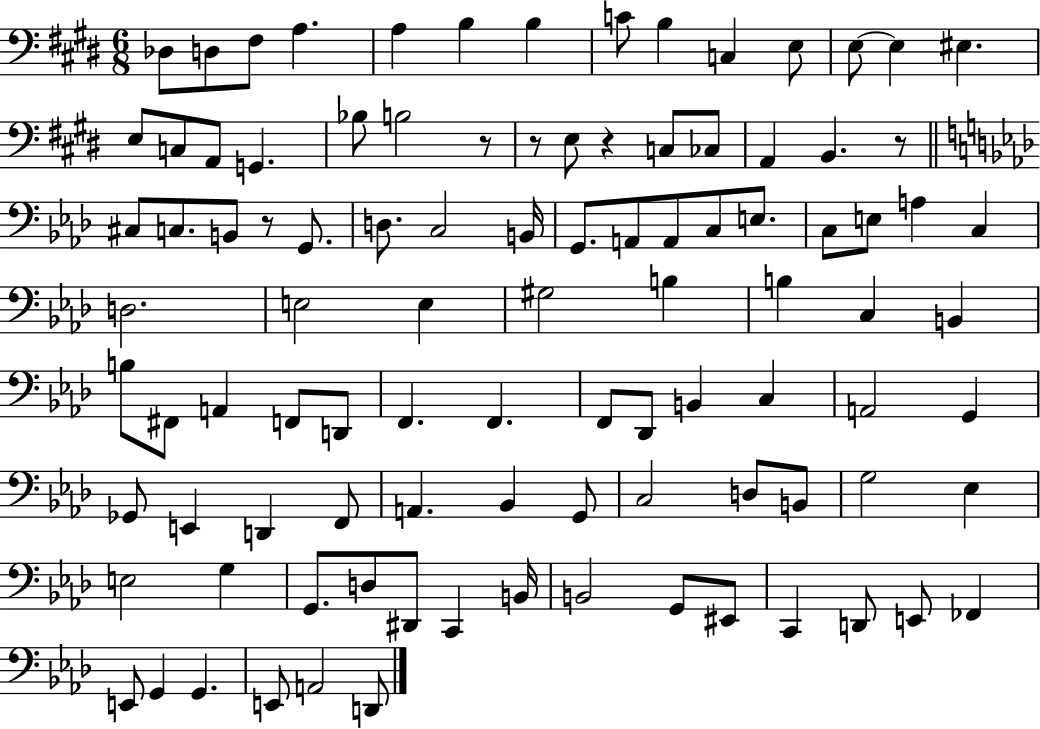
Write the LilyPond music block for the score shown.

{
  \clef bass
  \numericTimeSignature
  \time 6/8
  \key e \major
  des8 d8 fis8 a4. | a4 b4 b4 | c'8 b4 c4 e8 | e8~ e4 eis4. | \break e8 c8 a,8 g,4. | bes8 b2 r8 | r8 e8 r4 c8 ces8 | a,4 b,4. r8 | \break \bar "||" \break \key f \minor cis8 c8. b,8 r8 g,8. | d8. c2 b,16 | g,8. a,8 a,8 c8 e8. | c8 e8 a4 c4 | \break d2. | e2 e4 | gis2 b4 | b4 c4 b,4 | \break b8 fis,8 a,4 f,8 d,8 | f,4. f,4. | f,8 des,8 b,4 c4 | a,2 g,4 | \break ges,8 e,4 d,4 f,8 | a,4. bes,4 g,8 | c2 d8 b,8 | g2 ees4 | \break e2 g4 | g,8. d8 dis,8 c,4 b,16 | b,2 g,8 eis,8 | c,4 d,8 e,8 fes,4 | \break e,8 g,4 g,4. | e,8 a,2 d,8 | \bar "|."
}